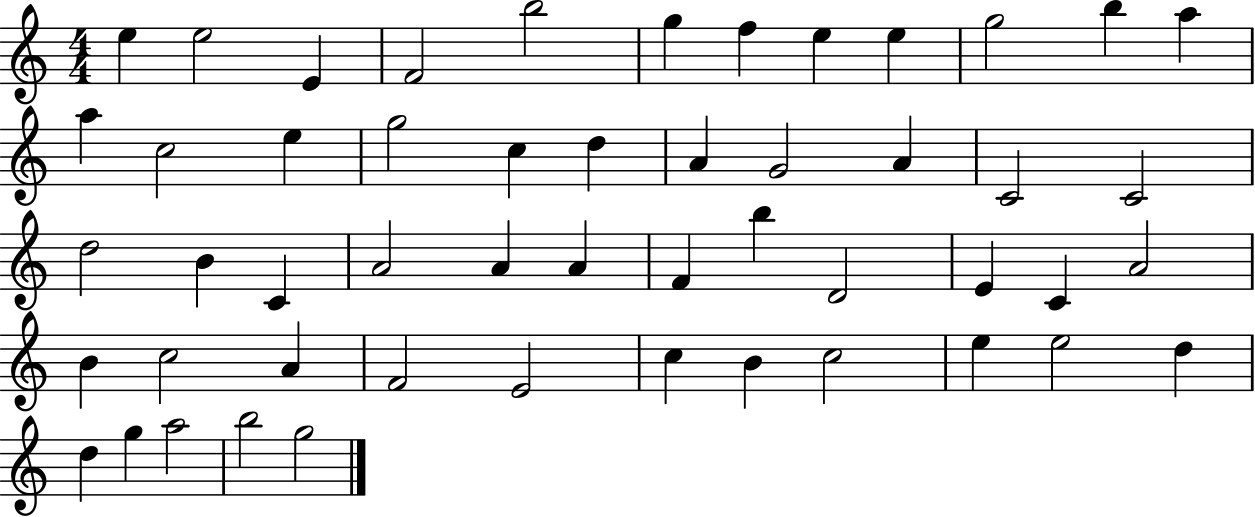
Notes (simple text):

E5/q E5/h E4/q F4/h B5/h G5/q F5/q E5/q E5/q G5/h B5/q A5/q A5/q C5/h E5/q G5/h C5/q D5/q A4/q G4/h A4/q C4/h C4/h D5/h B4/q C4/q A4/h A4/q A4/q F4/q B5/q D4/h E4/q C4/q A4/h B4/q C5/h A4/q F4/h E4/h C5/q B4/q C5/h E5/q E5/h D5/q D5/q G5/q A5/h B5/h G5/h